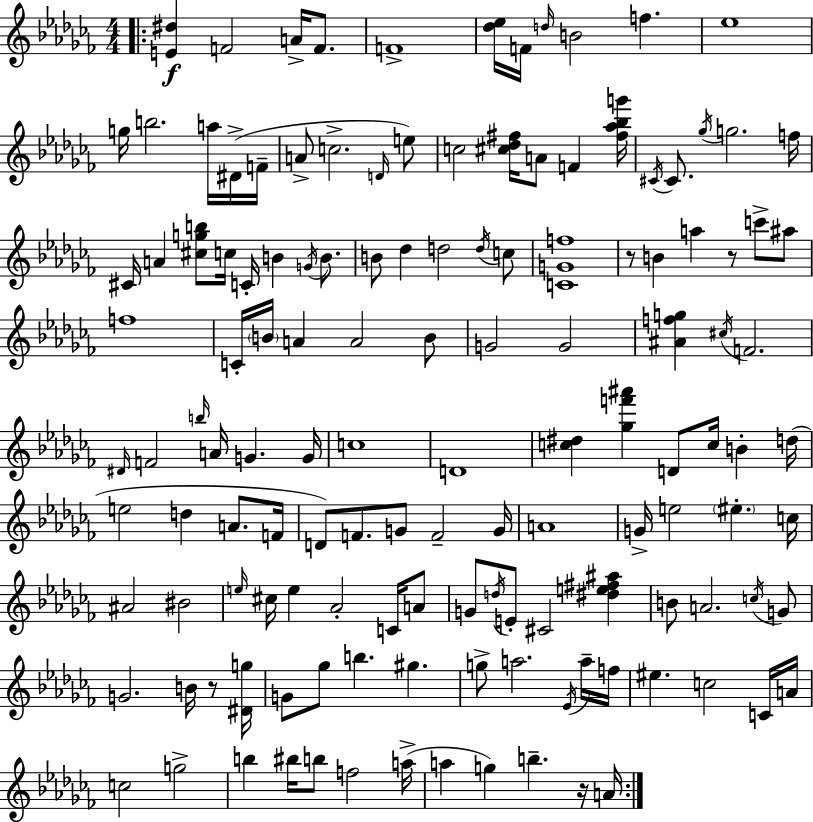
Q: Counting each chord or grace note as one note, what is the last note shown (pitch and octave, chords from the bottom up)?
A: A4